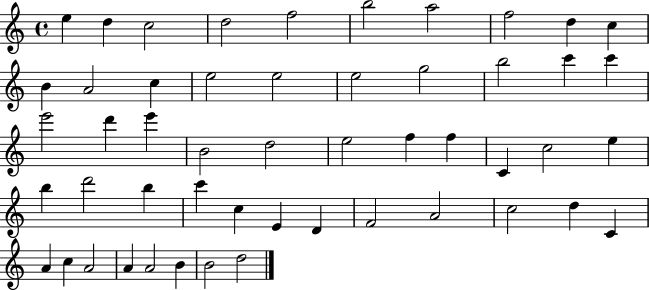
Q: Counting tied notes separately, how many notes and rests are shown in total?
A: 51